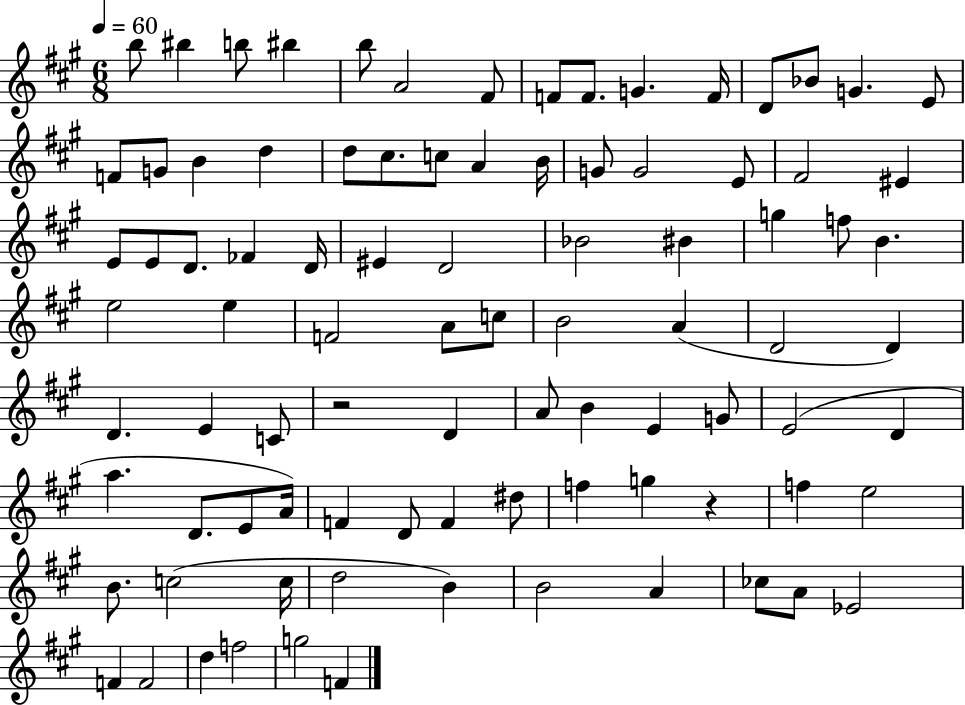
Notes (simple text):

B5/e B#5/q B5/e B#5/q B5/e A4/h F#4/e F4/e F4/e. G4/q. F4/s D4/e Bb4/e G4/q. E4/e F4/e G4/e B4/q D5/q D5/e C#5/e. C5/e A4/q B4/s G4/e G4/h E4/e F#4/h E#4/q E4/e E4/e D4/e. Fb4/q D4/s E#4/q D4/h Bb4/h B#4/q G5/q F5/e B4/q. E5/h E5/q F4/h A4/e C5/e B4/h A4/q D4/h D4/q D4/q. E4/q C4/e R/h D4/q A4/e B4/q E4/q G4/e E4/h D4/q A5/q. D4/e. E4/e A4/s F4/q D4/e F4/q D#5/e F5/q G5/q R/q F5/q E5/h B4/e. C5/h C5/s D5/h B4/q B4/h A4/q Cb5/e A4/e Eb4/h F4/q F4/h D5/q F5/h G5/h F4/q